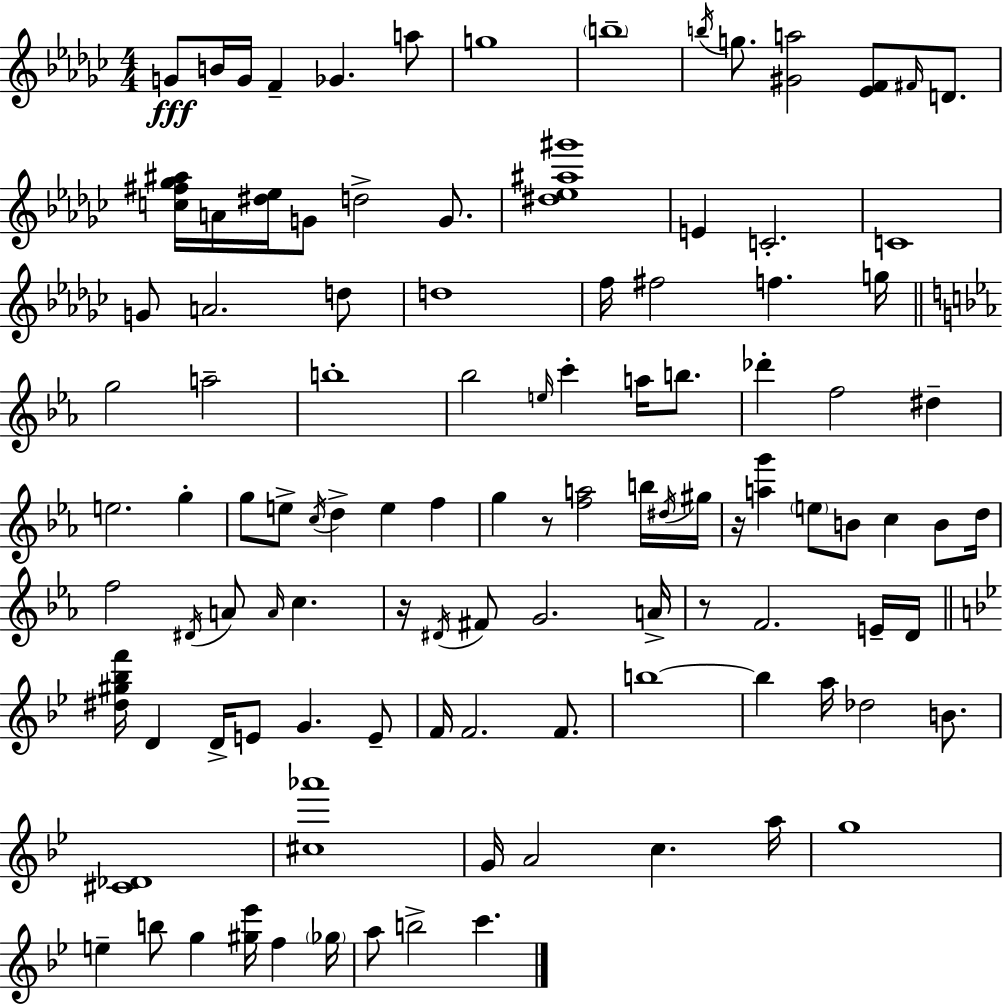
G4/e B4/s G4/s F4/q Gb4/q. A5/e G5/w B5/w {B5/s} G5/e. [G#4,A5]/h [Eb4,F4]/e {F#4/s} D4/e. [C5,F#5,Gb5,A#5]/s A4/s [D#5,Eb5]/s G4/e D5/h G4/e. [D#5,Eb5,A#5,G#6]/w E4/q C4/h. C4/w G4/e A4/h. D5/e D5/w F5/s F#5/h F5/q. G5/s G5/h A5/h B5/w Bb5/h {E5/s} C6/q A5/s B5/e. Db6/q F5/h D#5/q E5/h. G5/q G5/e E5/e {C5/s} D5/q E5/q F5/q G5/q R/e [F5,A5]/h B5/s {D#5/s} G#5/s R/s [A5,G6]/q E5/e B4/e C5/q B4/e D5/s F5/h {D#4/s} A4/e {A4/s} C5/q. R/s {D#4/s} F#4/e G4/h. A4/s R/e F4/h. E4/s D4/s [D#5,G#5,Bb5,F6]/s D4/q D4/s E4/e G4/q. E4/e F4/s F4/h. F4/e. B5/w B5/q A5/s Db5/h B4/e. [C#4,Db4]/w [C#5,Ab6]/w G4/s A4/h C5/q. A5/s G5/w E5/q B5/e G5/q [G#5,Eb6]/s F5/q Gb5/s A5/e B5/h C6/q.